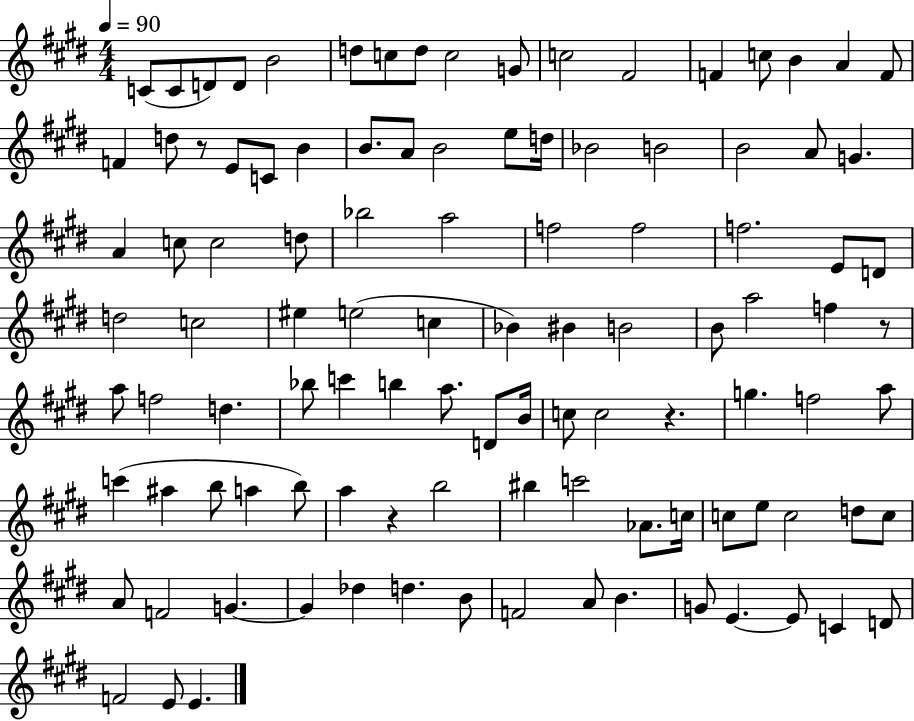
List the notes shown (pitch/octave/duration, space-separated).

C4/e C4/e D4/e D4/e B4/h D5/e C5/e D5/e C5/h G4/e C5/h F#4/h F4/q C5/e B4/q A4/q F4/e F4/q D5/e R/e E4/e C4/e B4/q B4/e. A4/e B4/h E5/e D5/s Bb4/h B4/h B4/h A4/e G4/q. A4/q C5/e C5/h D5/e Bb5/h A5/h F5/h F5/h F5/h. E4/e D4/e D5/h C5/h E#5/q E5/h C5/q Bb4/q B#4/q B4/h B4/e A5/h F5/q R/e A5/e F5/h D5/q. Bb5/e C6/q B5/q A5/e. D4/e B4/s C5/e C5/h R/q. G5/q. F5/h A5/e C6/q A#5/q B5/e A5/q B5/e A5/q R/q B5/h B#5/q C6/h Ab4/e. C5/s C5/e E5/e C5/h D5/e C5/e A4/e F4/h G4/q. G4/q Db5/q D5/q. B4/e F4/h A4/e B4/q. G4/e E4/q. E4/e C4/q D4/e F4/h E4/e E4/q.